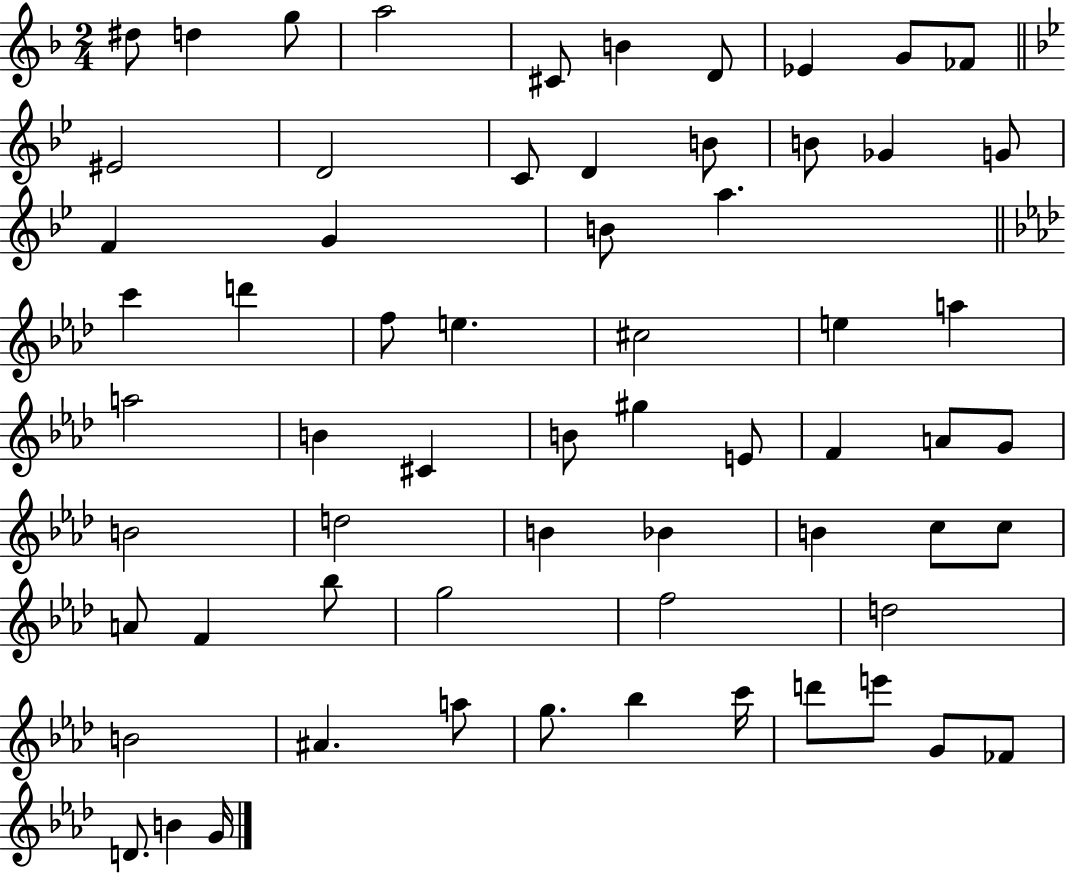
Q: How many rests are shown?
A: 0